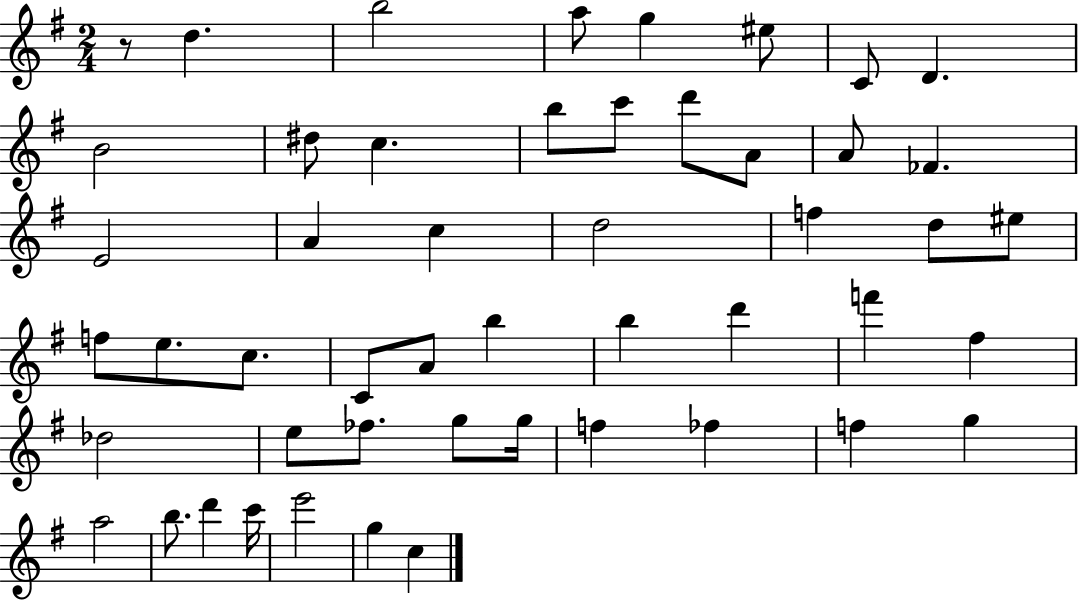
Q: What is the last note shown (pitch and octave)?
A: C5